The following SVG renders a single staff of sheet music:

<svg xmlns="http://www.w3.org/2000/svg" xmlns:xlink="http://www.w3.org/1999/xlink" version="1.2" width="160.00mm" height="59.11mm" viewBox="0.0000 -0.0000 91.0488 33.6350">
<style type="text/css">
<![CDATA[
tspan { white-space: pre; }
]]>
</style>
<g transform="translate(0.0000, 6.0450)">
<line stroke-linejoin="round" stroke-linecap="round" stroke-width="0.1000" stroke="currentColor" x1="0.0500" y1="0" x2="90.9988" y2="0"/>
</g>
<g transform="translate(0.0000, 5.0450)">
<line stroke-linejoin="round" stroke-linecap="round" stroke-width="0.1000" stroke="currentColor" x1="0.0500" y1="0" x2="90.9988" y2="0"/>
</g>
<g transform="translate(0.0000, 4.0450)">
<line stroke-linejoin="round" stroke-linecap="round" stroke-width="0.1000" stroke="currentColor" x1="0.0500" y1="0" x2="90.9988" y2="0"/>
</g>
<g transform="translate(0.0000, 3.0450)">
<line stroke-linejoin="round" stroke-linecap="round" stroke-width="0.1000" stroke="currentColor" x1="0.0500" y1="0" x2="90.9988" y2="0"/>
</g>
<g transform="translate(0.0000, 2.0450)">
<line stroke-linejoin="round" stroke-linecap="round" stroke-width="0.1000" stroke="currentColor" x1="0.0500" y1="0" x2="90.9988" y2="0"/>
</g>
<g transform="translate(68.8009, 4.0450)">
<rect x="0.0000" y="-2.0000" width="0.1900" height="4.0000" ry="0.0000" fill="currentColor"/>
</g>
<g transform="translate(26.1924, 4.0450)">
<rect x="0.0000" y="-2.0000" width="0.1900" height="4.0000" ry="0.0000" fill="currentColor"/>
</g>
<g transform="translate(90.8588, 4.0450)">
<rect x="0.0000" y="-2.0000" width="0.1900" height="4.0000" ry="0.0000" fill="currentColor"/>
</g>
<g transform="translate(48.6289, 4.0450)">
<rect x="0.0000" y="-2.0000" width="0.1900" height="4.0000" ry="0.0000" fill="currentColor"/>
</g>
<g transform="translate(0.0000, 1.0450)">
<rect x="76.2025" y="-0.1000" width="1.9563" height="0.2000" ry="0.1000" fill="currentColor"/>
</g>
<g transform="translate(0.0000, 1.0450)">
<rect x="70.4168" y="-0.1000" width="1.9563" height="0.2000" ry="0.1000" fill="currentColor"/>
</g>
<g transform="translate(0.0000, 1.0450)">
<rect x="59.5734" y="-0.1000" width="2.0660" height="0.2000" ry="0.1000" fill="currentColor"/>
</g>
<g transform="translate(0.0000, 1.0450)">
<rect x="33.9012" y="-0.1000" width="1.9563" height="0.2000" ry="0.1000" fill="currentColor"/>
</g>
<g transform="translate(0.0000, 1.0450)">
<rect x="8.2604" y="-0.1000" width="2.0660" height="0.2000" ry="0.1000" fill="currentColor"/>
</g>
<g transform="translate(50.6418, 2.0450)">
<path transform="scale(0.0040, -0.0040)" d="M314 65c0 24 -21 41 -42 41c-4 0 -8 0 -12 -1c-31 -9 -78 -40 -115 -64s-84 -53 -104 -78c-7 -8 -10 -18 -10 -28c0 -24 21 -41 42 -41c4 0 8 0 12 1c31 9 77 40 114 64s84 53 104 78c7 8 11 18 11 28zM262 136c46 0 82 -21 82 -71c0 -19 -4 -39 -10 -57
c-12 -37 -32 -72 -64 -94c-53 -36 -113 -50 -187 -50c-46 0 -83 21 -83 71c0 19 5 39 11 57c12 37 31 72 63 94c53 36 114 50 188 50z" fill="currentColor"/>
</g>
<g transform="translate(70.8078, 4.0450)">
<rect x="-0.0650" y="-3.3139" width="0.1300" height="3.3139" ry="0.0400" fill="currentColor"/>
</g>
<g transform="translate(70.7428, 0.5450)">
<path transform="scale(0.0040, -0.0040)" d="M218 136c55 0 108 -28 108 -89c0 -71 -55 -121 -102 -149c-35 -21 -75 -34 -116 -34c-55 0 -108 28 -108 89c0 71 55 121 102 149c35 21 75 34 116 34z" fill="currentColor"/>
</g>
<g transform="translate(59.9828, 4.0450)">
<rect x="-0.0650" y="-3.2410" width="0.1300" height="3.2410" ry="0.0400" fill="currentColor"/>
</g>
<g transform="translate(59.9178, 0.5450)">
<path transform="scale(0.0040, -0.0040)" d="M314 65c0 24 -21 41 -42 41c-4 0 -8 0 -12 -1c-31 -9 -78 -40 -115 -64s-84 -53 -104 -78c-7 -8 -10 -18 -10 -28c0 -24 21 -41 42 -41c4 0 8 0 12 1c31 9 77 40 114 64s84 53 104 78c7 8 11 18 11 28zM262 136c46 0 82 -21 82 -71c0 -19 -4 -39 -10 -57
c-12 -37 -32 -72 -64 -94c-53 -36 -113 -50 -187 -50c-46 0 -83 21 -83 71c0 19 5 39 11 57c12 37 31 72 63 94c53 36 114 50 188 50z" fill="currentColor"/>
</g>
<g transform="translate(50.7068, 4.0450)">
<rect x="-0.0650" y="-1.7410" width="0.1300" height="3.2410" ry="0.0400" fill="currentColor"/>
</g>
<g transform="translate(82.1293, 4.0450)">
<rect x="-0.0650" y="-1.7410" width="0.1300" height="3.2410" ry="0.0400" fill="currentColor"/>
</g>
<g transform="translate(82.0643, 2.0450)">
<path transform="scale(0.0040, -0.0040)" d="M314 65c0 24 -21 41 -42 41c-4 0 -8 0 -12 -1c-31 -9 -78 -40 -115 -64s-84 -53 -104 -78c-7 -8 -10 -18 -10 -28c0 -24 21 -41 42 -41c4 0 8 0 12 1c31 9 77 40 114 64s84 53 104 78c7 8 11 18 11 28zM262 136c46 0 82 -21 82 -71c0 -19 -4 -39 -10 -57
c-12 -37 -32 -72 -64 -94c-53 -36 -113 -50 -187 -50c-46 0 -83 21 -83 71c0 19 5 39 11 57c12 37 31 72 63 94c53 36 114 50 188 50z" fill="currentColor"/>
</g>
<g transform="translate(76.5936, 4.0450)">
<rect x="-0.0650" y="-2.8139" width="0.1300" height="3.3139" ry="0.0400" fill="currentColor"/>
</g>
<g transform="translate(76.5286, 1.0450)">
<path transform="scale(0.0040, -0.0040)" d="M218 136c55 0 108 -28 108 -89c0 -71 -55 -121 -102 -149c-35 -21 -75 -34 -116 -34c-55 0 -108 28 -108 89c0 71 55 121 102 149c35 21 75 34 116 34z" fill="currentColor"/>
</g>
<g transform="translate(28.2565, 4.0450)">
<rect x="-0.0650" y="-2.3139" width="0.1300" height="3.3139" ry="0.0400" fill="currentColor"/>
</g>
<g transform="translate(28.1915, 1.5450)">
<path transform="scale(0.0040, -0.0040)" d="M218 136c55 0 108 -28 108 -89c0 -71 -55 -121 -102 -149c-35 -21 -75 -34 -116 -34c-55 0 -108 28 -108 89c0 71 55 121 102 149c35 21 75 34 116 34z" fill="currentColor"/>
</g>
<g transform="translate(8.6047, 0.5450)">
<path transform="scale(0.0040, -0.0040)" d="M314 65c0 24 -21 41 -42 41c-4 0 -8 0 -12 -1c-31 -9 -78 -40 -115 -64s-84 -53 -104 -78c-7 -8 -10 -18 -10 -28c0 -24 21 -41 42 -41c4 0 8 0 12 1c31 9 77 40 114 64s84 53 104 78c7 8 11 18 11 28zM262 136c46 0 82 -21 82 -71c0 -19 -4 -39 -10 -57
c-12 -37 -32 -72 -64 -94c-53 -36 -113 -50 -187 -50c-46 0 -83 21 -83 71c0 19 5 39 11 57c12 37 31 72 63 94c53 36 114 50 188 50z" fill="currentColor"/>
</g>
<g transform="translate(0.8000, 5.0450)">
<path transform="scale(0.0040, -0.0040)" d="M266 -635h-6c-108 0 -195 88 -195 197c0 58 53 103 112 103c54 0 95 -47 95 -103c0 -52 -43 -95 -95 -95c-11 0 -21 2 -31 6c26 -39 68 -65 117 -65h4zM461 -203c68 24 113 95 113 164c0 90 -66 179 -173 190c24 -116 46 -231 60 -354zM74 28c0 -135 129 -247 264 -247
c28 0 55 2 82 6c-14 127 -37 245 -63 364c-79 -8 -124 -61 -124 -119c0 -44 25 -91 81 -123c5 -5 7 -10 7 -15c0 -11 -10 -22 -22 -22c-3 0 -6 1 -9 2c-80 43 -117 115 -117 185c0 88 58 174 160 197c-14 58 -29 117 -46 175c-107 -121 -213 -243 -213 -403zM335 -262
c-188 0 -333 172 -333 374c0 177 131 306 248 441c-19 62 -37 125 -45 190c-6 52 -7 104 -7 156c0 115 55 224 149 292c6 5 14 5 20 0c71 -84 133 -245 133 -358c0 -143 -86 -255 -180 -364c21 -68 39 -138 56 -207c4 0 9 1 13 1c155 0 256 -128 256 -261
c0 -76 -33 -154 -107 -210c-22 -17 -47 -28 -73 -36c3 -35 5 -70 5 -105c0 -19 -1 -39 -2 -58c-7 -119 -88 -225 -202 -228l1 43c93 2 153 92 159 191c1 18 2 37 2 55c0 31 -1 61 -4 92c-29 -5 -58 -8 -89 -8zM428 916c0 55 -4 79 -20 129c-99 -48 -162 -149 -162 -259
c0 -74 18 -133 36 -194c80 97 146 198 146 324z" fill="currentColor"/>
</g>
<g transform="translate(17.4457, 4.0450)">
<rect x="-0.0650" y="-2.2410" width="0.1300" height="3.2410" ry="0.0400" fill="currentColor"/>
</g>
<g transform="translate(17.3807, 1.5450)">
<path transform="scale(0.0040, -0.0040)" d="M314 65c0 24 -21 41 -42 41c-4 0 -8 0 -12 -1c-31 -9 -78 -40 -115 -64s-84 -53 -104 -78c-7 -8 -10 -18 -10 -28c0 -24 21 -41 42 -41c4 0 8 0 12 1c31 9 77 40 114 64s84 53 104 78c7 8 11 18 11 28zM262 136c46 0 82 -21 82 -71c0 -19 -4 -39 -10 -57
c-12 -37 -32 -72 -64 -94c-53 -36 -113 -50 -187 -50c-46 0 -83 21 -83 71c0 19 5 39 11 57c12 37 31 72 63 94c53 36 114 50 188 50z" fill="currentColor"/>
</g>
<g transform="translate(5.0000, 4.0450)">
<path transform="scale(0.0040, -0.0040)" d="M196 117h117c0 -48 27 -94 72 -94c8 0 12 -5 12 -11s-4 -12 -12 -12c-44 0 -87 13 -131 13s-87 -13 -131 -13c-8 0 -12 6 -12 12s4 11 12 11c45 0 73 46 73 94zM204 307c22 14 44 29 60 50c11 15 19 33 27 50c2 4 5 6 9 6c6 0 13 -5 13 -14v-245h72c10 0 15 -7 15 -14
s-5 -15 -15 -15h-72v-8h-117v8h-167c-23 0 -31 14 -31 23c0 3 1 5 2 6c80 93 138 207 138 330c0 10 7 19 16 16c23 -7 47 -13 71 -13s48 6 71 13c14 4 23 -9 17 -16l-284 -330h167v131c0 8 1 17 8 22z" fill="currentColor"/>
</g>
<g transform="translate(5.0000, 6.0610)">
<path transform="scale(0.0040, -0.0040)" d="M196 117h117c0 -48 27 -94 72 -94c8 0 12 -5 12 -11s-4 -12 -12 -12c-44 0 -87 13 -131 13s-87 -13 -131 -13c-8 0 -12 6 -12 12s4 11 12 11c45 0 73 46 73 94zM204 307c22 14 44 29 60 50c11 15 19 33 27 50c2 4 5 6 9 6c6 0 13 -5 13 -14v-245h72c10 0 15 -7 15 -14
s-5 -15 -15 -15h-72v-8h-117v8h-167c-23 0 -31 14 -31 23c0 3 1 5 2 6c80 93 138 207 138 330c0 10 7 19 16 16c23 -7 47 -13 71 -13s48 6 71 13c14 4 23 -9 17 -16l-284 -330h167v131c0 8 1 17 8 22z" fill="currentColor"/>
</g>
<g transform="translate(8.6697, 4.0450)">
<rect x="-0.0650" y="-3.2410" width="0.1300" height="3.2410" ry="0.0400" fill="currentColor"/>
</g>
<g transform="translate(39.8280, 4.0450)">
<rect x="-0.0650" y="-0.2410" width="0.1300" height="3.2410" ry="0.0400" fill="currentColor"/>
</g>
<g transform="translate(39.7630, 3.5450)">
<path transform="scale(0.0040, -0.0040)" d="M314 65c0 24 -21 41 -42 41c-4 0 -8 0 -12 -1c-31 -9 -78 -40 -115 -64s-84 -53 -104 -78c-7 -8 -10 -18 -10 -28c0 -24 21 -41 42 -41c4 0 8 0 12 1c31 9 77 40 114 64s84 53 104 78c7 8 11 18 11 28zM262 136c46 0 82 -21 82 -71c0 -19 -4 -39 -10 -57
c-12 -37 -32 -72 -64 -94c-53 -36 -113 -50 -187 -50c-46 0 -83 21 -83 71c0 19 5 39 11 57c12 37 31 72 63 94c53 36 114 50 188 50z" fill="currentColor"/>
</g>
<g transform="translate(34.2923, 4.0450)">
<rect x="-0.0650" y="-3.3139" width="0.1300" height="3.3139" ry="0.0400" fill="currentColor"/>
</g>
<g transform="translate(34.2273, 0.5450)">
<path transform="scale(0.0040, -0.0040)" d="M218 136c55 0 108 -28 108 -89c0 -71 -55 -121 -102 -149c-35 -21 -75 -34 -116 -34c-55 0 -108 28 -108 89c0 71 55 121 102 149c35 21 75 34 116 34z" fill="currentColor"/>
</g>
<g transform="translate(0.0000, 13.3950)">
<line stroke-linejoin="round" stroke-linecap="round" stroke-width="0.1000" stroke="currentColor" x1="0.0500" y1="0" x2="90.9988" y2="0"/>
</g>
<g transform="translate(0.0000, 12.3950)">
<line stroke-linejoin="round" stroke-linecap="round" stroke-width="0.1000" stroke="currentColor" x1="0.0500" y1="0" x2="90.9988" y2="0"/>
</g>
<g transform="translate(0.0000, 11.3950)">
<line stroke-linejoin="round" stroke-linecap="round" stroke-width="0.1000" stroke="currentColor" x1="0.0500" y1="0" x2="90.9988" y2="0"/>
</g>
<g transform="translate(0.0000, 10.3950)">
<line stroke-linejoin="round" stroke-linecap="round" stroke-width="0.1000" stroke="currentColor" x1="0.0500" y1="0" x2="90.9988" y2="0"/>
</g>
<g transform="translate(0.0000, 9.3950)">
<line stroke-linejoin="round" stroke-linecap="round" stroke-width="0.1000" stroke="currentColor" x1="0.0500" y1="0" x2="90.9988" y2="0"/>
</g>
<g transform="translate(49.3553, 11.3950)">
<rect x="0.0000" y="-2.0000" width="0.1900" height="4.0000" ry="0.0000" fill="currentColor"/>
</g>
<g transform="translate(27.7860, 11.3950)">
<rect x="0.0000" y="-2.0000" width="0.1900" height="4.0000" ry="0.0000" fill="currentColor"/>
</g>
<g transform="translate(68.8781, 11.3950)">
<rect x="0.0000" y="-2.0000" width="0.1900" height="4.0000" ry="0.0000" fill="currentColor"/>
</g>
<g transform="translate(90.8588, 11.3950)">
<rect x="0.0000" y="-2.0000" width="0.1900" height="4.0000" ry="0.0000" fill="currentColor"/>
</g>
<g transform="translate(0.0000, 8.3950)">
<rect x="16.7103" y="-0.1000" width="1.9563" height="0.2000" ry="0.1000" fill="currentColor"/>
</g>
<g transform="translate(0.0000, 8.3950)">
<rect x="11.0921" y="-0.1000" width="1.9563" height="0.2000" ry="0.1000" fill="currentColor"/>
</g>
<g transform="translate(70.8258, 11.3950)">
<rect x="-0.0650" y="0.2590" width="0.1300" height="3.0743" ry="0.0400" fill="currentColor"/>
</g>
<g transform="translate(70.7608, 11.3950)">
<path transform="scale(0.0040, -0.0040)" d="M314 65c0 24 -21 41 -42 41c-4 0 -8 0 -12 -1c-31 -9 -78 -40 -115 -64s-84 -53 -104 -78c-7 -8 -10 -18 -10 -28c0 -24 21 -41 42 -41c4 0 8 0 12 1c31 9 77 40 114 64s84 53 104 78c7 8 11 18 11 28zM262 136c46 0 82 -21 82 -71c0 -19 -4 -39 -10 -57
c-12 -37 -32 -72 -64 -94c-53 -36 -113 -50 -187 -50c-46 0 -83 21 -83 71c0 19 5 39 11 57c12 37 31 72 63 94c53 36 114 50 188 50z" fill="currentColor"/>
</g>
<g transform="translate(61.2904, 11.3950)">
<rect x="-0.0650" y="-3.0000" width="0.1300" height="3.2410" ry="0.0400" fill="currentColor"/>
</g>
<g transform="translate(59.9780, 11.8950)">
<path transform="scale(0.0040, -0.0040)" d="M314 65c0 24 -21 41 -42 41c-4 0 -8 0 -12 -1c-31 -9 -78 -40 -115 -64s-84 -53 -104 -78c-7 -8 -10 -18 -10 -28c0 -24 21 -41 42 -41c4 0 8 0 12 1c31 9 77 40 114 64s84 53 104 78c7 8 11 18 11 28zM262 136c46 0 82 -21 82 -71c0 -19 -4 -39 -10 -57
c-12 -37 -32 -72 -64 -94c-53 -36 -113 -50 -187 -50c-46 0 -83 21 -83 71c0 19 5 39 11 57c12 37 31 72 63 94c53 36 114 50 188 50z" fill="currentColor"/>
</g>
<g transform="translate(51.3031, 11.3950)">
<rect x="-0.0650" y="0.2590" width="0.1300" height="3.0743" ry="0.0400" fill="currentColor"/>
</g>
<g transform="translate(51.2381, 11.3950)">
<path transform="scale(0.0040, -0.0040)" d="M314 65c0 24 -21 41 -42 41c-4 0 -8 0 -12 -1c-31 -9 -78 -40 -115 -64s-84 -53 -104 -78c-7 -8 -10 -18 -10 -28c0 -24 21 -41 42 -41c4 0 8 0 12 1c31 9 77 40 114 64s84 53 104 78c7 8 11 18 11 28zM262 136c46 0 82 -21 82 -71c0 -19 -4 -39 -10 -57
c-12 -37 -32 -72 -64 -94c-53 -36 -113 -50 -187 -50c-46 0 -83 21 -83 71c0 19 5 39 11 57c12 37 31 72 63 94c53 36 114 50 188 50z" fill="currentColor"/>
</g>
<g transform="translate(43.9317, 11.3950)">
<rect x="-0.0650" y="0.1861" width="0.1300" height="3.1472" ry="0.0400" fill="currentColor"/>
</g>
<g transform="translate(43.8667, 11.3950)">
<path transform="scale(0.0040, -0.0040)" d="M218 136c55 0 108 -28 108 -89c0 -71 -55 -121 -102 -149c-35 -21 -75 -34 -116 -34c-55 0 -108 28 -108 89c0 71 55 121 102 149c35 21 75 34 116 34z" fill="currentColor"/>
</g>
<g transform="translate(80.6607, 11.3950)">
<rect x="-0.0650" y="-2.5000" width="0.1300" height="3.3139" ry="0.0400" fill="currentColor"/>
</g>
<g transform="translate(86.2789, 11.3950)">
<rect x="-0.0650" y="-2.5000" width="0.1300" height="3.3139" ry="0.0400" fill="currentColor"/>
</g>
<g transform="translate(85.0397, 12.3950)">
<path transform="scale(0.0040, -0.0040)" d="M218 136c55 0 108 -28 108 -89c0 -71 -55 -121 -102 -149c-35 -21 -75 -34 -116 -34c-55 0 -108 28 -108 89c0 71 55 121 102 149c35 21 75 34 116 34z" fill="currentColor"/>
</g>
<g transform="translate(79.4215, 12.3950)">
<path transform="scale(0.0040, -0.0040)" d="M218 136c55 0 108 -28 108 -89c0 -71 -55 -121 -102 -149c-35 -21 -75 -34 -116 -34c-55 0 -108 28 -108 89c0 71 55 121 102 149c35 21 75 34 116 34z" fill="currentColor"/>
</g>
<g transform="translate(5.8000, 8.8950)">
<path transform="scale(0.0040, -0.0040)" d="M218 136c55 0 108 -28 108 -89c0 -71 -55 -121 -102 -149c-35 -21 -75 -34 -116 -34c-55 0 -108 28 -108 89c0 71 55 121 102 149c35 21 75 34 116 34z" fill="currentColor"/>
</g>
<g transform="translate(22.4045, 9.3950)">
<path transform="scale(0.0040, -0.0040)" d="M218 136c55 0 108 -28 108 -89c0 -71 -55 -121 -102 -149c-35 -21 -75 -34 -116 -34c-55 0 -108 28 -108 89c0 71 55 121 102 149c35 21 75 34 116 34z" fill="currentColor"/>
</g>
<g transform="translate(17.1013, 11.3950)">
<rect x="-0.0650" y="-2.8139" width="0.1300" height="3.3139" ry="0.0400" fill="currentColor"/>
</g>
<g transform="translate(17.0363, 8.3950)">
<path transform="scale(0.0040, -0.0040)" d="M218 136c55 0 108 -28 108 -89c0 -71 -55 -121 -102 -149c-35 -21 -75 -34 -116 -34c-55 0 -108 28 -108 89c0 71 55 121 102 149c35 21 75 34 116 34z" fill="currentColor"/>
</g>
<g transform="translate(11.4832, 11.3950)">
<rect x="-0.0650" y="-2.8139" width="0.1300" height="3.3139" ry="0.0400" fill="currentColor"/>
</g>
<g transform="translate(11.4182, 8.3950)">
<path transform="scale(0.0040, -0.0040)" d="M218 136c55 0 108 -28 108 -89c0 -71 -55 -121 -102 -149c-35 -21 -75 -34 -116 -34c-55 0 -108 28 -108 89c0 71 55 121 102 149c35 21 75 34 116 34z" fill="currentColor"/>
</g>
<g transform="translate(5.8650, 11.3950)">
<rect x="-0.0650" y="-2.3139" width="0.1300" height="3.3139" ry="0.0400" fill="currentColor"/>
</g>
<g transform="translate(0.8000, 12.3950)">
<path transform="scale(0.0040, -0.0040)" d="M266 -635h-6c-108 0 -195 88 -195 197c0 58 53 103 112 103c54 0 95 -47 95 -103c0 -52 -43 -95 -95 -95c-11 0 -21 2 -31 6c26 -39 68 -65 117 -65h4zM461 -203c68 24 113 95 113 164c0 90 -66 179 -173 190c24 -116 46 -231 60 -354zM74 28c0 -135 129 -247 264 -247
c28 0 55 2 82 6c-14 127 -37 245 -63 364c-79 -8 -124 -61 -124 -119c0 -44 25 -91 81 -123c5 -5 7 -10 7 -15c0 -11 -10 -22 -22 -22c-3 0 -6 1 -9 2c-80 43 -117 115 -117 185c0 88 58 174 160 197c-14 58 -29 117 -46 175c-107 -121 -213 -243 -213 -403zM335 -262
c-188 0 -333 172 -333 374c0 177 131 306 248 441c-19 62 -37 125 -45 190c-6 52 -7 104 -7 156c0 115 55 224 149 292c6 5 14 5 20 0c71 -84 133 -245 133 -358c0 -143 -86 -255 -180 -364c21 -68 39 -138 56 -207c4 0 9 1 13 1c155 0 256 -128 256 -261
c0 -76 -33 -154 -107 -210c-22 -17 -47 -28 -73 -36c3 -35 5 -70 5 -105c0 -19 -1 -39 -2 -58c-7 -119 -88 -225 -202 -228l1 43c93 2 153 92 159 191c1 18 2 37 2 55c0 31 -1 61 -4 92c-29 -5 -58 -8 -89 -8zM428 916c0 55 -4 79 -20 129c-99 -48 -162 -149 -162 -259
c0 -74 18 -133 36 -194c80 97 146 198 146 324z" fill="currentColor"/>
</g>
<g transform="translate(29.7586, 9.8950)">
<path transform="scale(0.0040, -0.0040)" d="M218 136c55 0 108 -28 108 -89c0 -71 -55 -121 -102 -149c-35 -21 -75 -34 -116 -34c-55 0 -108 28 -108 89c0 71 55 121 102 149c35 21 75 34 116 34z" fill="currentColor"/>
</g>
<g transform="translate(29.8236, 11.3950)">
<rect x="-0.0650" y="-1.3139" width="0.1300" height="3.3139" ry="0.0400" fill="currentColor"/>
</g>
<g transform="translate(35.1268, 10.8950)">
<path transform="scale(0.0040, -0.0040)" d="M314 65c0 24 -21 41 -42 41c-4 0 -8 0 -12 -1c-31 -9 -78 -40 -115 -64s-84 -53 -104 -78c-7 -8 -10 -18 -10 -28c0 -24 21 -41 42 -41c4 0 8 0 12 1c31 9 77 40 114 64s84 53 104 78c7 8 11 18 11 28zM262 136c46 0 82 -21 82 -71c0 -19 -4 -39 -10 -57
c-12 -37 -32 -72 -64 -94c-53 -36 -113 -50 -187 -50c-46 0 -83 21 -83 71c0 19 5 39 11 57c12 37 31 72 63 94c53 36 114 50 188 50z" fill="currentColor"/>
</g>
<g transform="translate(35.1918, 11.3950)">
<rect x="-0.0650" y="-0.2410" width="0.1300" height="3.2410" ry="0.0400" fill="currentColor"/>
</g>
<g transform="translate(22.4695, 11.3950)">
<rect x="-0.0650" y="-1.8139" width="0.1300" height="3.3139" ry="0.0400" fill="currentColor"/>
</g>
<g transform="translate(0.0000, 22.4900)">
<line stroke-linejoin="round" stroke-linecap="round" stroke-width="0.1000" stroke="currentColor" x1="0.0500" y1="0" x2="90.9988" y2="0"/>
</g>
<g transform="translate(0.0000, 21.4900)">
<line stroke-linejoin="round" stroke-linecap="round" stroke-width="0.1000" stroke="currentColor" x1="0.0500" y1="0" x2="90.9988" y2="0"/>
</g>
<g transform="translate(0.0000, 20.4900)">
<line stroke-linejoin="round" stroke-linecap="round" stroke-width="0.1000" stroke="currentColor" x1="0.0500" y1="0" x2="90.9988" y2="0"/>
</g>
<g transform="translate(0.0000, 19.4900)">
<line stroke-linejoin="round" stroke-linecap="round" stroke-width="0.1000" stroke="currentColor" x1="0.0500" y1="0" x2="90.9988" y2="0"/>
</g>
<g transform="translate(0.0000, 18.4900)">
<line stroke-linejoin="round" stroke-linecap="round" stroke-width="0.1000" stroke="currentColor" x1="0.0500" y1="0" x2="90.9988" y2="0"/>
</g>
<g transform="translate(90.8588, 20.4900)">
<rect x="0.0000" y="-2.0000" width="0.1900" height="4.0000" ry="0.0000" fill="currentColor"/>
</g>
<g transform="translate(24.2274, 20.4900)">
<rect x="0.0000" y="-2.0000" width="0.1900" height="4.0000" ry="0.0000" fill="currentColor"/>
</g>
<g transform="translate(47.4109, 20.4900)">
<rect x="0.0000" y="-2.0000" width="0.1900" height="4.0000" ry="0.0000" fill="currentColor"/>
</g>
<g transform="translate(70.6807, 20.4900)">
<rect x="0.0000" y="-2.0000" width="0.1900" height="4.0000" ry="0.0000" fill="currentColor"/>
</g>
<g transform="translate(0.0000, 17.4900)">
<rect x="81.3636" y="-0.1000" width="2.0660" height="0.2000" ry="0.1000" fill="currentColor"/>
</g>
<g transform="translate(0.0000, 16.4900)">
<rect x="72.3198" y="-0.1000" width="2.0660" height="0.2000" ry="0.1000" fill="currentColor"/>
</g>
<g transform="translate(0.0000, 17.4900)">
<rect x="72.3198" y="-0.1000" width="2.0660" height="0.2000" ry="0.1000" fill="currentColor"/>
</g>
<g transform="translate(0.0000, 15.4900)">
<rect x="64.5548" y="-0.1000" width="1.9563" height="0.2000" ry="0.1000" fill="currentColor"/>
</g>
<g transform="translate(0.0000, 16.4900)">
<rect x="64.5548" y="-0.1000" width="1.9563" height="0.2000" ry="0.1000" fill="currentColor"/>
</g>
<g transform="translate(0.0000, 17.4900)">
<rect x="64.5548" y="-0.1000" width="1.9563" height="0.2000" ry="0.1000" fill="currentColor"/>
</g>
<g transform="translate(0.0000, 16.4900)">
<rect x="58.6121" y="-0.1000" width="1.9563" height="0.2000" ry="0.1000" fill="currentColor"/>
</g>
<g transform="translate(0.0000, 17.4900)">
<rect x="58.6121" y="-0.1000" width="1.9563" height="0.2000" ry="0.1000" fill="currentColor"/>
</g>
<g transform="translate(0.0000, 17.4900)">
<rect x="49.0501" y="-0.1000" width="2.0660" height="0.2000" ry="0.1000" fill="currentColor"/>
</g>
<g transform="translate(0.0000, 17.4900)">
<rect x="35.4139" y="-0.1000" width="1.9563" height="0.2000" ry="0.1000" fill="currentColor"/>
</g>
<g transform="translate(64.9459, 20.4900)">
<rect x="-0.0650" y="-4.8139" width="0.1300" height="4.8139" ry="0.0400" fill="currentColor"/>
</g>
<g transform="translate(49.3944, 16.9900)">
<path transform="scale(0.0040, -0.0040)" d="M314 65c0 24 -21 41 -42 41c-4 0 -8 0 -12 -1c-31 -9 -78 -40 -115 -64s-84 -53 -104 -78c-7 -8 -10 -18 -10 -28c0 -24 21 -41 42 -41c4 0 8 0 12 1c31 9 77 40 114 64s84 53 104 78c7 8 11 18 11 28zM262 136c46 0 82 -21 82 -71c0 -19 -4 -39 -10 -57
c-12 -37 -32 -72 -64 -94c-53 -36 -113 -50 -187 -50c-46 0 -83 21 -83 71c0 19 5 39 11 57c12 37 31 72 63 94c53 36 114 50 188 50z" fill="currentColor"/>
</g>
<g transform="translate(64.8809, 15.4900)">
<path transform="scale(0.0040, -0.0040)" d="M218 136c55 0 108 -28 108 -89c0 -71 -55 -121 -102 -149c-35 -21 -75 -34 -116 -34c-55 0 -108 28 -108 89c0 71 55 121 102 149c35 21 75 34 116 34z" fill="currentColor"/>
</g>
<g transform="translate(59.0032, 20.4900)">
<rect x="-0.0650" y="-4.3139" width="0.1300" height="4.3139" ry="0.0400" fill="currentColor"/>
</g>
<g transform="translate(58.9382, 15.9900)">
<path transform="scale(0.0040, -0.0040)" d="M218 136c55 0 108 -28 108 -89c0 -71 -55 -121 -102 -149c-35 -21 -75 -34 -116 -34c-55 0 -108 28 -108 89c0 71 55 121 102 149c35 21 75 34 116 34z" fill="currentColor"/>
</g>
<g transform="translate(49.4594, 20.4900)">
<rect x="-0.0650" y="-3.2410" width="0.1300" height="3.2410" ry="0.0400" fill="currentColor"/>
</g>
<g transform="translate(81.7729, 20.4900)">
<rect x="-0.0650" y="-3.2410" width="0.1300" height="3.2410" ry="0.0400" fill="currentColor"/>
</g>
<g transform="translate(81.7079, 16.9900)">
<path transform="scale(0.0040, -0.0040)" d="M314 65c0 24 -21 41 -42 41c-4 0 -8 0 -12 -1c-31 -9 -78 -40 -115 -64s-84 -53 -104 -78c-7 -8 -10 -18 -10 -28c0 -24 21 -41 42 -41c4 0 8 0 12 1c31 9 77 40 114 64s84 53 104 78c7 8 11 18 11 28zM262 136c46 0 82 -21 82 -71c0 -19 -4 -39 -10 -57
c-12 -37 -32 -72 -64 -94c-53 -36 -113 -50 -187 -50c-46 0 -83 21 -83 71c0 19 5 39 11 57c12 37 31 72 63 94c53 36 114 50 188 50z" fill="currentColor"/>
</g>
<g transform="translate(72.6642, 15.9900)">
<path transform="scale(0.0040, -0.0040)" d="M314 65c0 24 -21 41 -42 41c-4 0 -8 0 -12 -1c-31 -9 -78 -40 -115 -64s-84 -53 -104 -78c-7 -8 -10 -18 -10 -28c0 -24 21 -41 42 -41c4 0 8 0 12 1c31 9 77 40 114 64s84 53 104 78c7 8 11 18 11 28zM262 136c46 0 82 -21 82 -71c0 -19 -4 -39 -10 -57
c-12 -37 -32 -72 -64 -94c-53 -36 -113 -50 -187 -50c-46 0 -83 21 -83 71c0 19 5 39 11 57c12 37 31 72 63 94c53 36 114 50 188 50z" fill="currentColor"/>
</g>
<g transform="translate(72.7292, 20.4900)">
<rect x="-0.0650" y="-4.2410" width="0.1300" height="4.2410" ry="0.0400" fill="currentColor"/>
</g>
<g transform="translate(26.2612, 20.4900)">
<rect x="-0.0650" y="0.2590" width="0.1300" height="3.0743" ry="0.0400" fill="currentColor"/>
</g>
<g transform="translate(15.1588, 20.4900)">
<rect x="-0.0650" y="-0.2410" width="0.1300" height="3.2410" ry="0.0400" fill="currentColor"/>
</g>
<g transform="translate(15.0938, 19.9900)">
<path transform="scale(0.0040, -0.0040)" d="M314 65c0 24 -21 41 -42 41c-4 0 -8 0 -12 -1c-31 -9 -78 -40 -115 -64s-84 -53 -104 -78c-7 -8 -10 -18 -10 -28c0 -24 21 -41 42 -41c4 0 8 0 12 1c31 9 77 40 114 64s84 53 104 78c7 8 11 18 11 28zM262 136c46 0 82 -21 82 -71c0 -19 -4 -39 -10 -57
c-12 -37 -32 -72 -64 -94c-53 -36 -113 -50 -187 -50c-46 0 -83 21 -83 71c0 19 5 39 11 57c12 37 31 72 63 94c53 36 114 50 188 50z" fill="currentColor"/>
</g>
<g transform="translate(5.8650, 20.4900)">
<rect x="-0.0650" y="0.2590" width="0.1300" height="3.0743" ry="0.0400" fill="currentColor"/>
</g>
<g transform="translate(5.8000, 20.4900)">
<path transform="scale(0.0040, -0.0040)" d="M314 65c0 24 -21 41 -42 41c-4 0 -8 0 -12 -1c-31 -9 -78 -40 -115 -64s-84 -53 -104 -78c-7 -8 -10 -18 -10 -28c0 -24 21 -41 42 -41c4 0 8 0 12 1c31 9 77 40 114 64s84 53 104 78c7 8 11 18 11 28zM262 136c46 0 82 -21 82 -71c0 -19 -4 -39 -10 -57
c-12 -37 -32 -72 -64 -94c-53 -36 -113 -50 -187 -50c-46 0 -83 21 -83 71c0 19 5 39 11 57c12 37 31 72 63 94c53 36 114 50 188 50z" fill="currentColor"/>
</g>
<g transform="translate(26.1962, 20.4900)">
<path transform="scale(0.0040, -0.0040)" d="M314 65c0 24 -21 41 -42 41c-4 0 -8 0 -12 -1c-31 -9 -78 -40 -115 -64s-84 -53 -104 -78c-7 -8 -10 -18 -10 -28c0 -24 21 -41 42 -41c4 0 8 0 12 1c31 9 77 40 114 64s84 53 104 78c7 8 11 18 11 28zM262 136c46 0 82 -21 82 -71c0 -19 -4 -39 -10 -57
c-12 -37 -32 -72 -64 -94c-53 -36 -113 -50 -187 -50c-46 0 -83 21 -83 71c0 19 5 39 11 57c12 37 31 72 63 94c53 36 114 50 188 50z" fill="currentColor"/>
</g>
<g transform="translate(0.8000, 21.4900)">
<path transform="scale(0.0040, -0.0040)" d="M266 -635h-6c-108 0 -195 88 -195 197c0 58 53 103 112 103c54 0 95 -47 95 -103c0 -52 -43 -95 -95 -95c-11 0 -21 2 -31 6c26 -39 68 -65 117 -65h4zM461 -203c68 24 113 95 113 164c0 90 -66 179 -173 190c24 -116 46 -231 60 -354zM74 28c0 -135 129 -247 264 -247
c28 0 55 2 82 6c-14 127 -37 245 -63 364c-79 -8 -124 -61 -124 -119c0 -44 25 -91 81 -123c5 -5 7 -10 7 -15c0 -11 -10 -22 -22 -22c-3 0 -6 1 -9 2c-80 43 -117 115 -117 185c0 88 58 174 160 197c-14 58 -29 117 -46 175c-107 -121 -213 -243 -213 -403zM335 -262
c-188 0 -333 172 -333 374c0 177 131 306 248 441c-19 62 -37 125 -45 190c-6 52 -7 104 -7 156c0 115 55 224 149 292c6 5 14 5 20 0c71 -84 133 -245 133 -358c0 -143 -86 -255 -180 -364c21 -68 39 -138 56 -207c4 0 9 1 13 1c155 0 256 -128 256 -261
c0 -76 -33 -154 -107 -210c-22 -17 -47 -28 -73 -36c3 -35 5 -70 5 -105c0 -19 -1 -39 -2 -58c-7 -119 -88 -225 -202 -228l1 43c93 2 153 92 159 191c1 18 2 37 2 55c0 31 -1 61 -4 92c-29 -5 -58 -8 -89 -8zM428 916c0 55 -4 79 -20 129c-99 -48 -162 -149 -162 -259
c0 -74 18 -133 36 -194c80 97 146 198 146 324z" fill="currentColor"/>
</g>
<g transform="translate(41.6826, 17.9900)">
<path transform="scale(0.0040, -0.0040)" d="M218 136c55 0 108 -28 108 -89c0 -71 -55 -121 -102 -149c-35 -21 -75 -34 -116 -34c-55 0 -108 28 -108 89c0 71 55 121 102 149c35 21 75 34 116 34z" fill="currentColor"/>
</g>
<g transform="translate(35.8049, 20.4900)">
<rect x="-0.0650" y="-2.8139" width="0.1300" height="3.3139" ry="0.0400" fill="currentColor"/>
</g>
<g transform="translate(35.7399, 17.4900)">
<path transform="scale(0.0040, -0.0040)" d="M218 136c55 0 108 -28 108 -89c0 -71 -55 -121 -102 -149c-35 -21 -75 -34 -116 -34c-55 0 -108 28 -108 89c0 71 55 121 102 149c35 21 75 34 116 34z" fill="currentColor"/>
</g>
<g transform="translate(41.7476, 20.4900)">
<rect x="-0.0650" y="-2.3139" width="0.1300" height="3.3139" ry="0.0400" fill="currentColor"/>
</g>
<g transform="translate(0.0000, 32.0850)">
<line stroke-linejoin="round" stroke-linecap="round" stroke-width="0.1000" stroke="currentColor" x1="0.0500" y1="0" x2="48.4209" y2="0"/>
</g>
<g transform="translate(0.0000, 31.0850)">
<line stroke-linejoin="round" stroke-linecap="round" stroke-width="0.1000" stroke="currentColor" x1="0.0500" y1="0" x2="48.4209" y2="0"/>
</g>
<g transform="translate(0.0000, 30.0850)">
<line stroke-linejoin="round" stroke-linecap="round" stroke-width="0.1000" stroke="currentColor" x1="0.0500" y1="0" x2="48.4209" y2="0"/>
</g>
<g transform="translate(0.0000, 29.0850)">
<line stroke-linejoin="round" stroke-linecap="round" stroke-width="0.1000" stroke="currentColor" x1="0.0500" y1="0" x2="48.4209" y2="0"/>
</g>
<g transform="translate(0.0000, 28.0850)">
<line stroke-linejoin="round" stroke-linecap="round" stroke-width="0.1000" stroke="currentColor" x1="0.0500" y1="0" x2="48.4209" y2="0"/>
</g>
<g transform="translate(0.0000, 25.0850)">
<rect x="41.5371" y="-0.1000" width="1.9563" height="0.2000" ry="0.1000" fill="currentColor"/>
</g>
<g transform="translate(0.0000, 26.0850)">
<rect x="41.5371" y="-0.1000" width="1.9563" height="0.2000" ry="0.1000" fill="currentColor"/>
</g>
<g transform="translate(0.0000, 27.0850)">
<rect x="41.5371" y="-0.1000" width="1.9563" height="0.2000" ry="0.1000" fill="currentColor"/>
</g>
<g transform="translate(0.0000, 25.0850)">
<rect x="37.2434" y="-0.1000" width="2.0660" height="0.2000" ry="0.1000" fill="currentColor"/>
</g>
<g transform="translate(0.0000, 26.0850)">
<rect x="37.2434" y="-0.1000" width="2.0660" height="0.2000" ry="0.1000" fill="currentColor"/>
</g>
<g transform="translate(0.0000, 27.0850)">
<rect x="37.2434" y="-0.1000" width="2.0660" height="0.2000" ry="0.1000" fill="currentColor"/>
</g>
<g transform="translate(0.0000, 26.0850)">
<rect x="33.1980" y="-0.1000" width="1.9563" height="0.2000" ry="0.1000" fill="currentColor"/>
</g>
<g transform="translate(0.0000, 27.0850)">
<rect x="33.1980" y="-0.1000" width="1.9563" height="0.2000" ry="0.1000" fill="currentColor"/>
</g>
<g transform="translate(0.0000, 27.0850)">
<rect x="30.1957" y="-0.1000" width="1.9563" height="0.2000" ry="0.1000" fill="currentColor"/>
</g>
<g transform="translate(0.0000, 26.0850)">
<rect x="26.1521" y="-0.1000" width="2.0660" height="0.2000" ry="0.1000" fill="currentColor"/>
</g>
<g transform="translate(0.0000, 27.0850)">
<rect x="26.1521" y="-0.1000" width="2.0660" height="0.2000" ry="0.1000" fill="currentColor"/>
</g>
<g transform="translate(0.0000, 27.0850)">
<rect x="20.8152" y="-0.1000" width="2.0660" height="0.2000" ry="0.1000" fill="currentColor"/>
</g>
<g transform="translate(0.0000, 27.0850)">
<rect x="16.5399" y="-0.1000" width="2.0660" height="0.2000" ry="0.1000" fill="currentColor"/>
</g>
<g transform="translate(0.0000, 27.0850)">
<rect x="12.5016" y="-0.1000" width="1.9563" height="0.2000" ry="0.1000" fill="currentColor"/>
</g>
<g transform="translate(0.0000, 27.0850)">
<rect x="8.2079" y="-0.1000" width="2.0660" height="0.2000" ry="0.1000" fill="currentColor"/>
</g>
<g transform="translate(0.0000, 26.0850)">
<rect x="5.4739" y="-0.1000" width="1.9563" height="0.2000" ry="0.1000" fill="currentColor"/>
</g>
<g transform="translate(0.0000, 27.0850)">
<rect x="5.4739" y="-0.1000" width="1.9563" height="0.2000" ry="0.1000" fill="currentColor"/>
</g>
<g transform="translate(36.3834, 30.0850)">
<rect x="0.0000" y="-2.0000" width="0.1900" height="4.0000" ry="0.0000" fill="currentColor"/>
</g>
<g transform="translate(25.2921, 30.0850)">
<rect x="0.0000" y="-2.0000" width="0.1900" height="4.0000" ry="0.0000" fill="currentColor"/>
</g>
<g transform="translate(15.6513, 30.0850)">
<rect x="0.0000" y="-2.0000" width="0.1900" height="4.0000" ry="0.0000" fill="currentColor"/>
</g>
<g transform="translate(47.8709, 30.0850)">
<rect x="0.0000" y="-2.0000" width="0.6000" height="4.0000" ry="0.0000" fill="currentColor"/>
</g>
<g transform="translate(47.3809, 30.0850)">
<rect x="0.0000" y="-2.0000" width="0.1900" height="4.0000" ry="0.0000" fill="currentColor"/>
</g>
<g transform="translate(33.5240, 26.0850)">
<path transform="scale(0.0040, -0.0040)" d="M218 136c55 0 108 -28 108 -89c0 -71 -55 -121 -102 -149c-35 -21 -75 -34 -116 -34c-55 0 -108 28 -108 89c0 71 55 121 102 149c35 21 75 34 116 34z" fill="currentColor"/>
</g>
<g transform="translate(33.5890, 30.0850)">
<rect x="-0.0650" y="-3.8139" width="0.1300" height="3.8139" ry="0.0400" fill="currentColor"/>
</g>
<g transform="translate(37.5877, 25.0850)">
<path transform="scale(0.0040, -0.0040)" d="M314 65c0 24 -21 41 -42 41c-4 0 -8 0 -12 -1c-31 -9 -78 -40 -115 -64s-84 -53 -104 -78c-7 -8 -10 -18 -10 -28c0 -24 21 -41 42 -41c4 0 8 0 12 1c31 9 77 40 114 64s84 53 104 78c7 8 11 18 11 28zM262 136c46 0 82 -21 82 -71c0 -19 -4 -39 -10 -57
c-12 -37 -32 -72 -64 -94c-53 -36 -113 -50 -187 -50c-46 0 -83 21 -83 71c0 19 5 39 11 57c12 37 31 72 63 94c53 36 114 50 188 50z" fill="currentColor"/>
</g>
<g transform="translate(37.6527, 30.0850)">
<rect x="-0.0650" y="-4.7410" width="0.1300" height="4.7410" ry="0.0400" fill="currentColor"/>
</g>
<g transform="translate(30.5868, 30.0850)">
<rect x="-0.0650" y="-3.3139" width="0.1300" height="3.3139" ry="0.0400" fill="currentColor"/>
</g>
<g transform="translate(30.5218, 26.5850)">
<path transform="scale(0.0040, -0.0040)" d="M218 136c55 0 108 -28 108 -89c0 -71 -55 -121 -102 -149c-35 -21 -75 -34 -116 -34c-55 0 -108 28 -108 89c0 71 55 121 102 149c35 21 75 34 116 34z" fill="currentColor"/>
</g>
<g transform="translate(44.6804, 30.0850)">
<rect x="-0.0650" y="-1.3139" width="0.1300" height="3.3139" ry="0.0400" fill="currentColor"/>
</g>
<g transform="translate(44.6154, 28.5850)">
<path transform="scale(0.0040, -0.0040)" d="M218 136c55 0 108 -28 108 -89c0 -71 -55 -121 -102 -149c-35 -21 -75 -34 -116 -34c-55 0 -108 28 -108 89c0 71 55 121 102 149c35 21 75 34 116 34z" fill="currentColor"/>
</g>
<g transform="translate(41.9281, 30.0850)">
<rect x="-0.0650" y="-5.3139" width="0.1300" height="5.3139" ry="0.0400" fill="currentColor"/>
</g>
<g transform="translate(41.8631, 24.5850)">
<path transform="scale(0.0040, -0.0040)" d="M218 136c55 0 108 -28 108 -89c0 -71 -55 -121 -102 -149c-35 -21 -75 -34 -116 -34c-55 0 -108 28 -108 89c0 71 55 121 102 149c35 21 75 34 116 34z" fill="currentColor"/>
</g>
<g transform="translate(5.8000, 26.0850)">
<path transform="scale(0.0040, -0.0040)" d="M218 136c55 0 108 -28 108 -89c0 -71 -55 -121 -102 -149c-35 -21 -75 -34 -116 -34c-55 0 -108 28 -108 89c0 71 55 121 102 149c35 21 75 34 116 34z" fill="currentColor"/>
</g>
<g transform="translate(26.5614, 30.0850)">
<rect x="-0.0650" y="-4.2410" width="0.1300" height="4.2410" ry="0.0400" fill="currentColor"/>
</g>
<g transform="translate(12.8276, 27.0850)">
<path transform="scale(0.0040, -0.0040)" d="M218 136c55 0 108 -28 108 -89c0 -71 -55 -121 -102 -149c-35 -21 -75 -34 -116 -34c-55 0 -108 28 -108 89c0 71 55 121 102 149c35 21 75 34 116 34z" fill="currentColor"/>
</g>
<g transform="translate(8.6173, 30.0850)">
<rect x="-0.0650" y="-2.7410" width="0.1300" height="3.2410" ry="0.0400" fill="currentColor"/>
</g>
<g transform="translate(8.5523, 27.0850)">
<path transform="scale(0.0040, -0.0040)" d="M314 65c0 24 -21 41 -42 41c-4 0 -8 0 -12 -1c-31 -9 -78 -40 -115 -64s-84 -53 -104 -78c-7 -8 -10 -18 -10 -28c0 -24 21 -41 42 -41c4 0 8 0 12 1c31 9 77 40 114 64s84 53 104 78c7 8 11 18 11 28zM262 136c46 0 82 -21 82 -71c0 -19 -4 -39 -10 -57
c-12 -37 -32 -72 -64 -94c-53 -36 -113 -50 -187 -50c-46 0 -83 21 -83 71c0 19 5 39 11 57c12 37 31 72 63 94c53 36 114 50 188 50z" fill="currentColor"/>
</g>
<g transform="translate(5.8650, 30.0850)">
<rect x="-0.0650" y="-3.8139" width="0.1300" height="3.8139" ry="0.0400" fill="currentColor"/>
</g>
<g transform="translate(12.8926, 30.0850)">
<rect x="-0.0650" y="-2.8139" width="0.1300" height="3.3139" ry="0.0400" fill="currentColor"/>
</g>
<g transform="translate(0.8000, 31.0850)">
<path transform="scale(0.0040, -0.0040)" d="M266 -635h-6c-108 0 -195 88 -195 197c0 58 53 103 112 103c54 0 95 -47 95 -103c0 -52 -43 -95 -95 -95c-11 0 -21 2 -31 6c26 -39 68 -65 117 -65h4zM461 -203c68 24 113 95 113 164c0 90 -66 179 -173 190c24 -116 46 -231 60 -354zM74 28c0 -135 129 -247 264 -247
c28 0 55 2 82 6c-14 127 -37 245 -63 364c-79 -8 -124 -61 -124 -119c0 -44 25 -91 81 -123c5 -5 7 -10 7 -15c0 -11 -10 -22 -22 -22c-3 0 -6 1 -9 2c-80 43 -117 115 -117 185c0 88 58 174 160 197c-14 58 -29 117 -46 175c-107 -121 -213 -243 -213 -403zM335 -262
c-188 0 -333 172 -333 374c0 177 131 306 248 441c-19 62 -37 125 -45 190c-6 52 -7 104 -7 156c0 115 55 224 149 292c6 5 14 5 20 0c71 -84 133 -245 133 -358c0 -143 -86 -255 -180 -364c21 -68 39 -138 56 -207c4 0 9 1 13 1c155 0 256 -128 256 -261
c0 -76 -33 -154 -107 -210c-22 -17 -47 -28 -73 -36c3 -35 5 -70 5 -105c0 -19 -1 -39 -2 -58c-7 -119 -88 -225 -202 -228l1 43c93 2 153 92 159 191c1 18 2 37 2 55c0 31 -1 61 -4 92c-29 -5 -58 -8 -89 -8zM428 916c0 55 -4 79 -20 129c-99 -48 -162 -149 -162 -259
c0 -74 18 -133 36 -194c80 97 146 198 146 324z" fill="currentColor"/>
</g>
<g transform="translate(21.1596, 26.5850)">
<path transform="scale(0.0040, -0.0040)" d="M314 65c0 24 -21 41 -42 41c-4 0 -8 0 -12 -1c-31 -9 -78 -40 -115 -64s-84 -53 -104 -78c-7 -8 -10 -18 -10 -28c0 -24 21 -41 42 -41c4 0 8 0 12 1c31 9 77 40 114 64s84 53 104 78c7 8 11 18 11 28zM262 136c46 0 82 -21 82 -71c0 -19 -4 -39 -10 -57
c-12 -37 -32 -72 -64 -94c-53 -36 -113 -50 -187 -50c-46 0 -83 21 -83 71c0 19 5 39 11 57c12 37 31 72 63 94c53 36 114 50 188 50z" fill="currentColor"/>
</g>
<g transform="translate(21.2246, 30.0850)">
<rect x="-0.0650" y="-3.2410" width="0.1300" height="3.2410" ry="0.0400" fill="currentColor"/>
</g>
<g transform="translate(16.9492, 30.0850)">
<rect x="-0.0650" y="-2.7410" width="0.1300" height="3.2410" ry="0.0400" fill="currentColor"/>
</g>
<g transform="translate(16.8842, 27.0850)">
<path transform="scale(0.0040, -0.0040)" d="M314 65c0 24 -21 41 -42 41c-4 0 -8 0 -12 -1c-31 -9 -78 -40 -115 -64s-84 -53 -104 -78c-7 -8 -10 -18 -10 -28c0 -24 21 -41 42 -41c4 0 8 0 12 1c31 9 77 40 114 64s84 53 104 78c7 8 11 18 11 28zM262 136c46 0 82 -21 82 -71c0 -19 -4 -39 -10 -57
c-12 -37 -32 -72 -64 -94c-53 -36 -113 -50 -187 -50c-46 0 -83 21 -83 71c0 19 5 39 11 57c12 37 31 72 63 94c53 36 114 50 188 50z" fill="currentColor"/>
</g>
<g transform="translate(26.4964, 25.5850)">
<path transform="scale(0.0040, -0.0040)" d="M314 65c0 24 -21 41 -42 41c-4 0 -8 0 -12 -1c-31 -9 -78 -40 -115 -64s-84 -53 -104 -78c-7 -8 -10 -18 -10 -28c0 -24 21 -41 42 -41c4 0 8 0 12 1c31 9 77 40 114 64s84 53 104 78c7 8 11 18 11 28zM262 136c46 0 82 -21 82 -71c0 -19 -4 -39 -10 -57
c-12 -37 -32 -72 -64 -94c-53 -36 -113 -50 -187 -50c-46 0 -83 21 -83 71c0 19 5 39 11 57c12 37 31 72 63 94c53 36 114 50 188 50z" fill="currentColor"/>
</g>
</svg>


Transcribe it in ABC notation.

X:1
T:
M:4/4
L:1/8
K:C
b4 g4 | g2 b2 c4 | f4 b4 | b2 a2 f4 |
g2 a2 a2 f2 | e2 c4 B2 | B4 A4 | B4 G2 G2 |
B4 c4 | B4 a2 g2 | b4 d'2 e'2 | d'4 b4 |
c'2 a4 a2 | a4 b4 | d'4 b2 c'2 | e'4 f'2 e2 |]